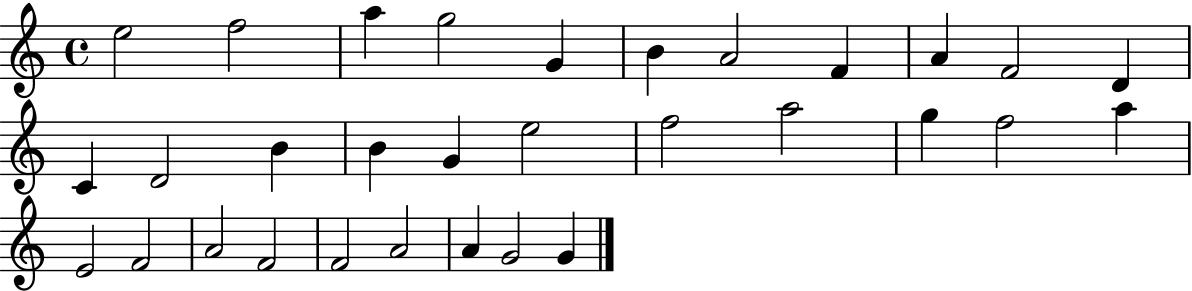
E5/h F5/h A5/q G5/h G4/q B4/q A4/h F4/q A4/q F4/h D4/q C4/q D4/h B4/q B4/q G4/q E5/h F5/h A5/h G5/q F5/h A5/q E4/h F4/h A4/h F4/h F4/h A4/h A4/q G4/h G4/q